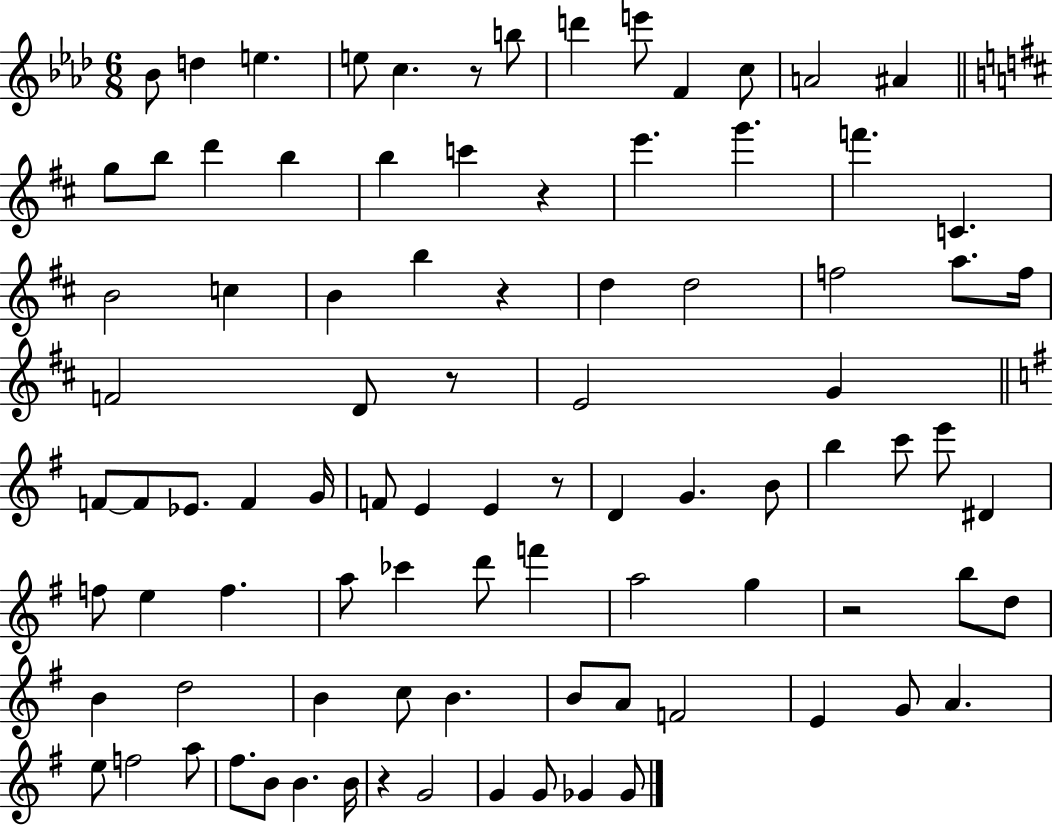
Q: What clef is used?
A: treble